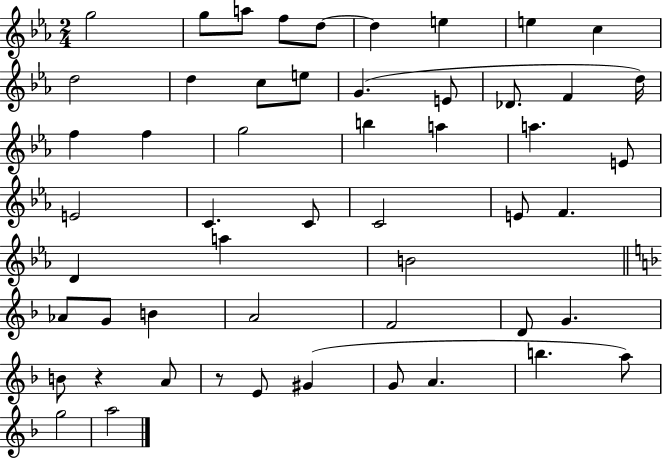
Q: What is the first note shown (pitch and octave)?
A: G5